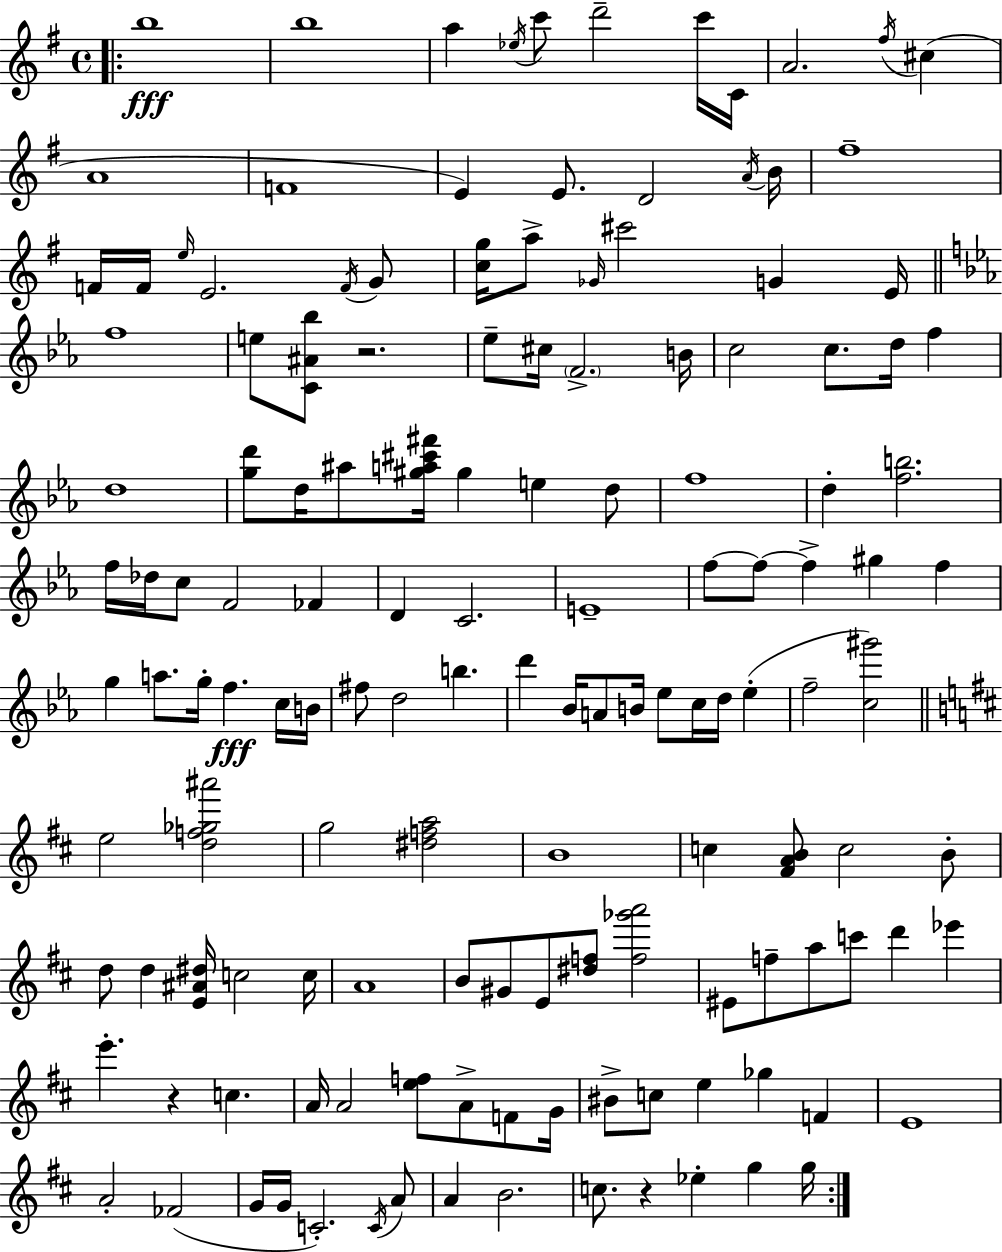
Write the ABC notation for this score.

X:1
T:
M:C
L:1/8
K:Em
|: !fff!b8 | b8 | a2 {/_e/2} c' !tenuto!d'4 c'/2 C/2 | A6 {/f/2} (^c2 |
A8 | =F8 | E2) E3/2 D4 {/A/2} B/2 | !tenuto!f8 |
=F/2 =F/2 {e/2} E6 {/=F/2} G | [cg]/2 !accent!a {_G/2} ^c'4 =G2 E/2 ||
K:Cm
f8 | =e [C^Ab] z6 | !tenuto!e ^c/2 !accent!F6 =B/2 | c4 c3/2 d/2 f2 |
d8 | [gd'] d/2 ^a [^g=a^c'^f']/2 ^g2 =e2 d | f8 | .d2 [f=b]6 |
f/2 _d/2 c F4 _F2 | D2 C6 | !tenuto!=E8 | f- f- !accent!f2 ^g2 f2 |
g2 =a3/2 .g/2 !fff!f3 c/2 =B/2 | ^f d4 =b3 | d'2 B/2 =A =B/2 e c/2 d/2 (.e2 | !tenuto!f4 [c^g']4) ||
K:Bm
e4 [d=f_g^a']4 | g4 [^d=fa]4 | B8 | =c2 [FAB] =c4 .B |
d d2 [E^A^d]/2 =c4 =c/2 | A8 | B ^G E [^d=f] [=f_g'a']4 | ^E !tenuto!=f a =c' d'2 _e'2 |
.e'3 z2 =c3 | A/2 A4 [e=f] !accent!A =F G/2 | !accent!^B =c e2 _g2 =F2 | E8 |
.A4 (_F4 | G/2 G/2 .=C6) {/=C/2} A | A2 B6 | =c3/2 z2 ._e2 g2 g/2 :|